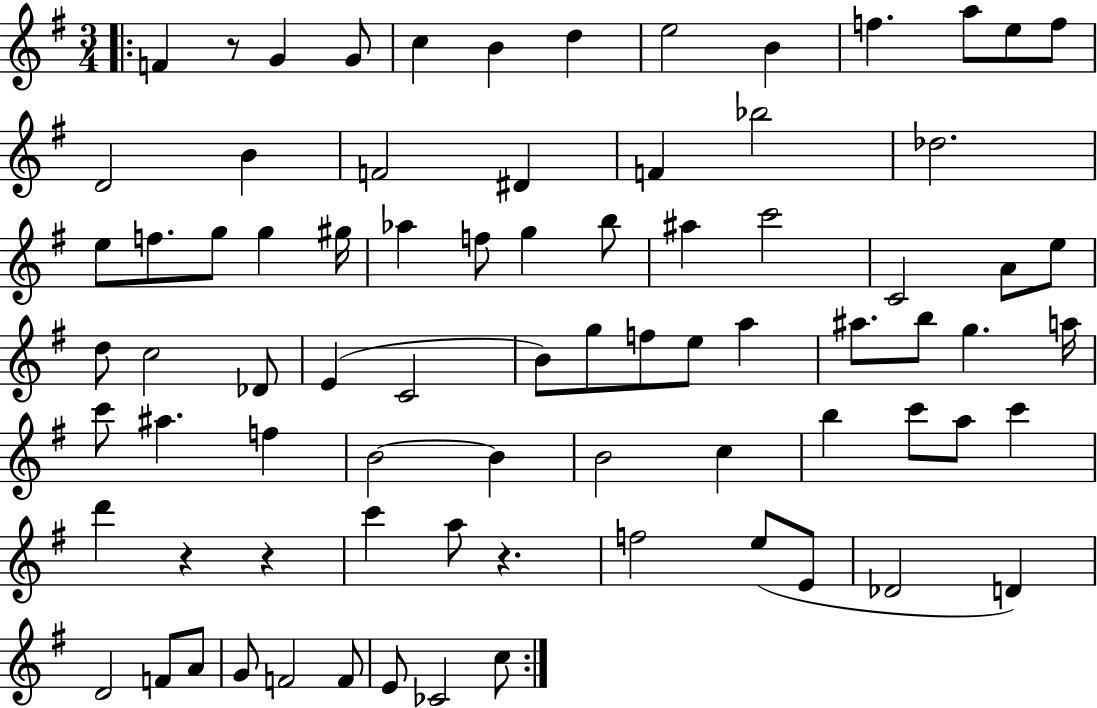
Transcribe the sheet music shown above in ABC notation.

X:1
T:
M:3/4
L:1/8
K:G
|: =F2 z G2 G | c2 B2 d2 | e4 B2 | =f3 a e =f |
D4 B2 | =F4 ^D2 | =F2 _b4 | _d6 |
e =f3/2 g g2 ^g/2 | _a2 =f g2 b | ^a2 c'4 | C4 A e |
d c4 _D | (E2 C4 | B) g =f e a2 | ^a3/2 b g3 =a/2 |
c' ^a3 =f2 | B4- B2 | B4 c2 | b2 c' a c'2 |
d'2 z2 z2 | c'2 a z3 | =f4 (e E | _D4 =D2) |
D4 =F A | G =F4 =F | E _C4 =c :|